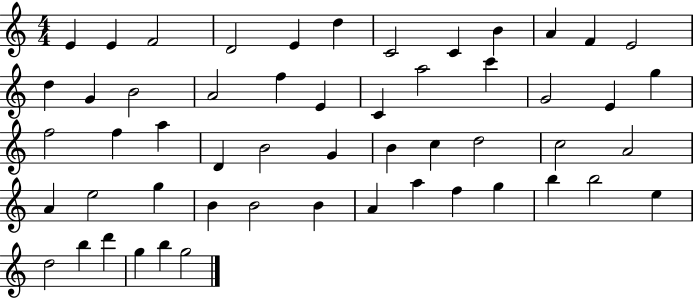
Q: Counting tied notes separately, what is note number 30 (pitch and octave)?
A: G4